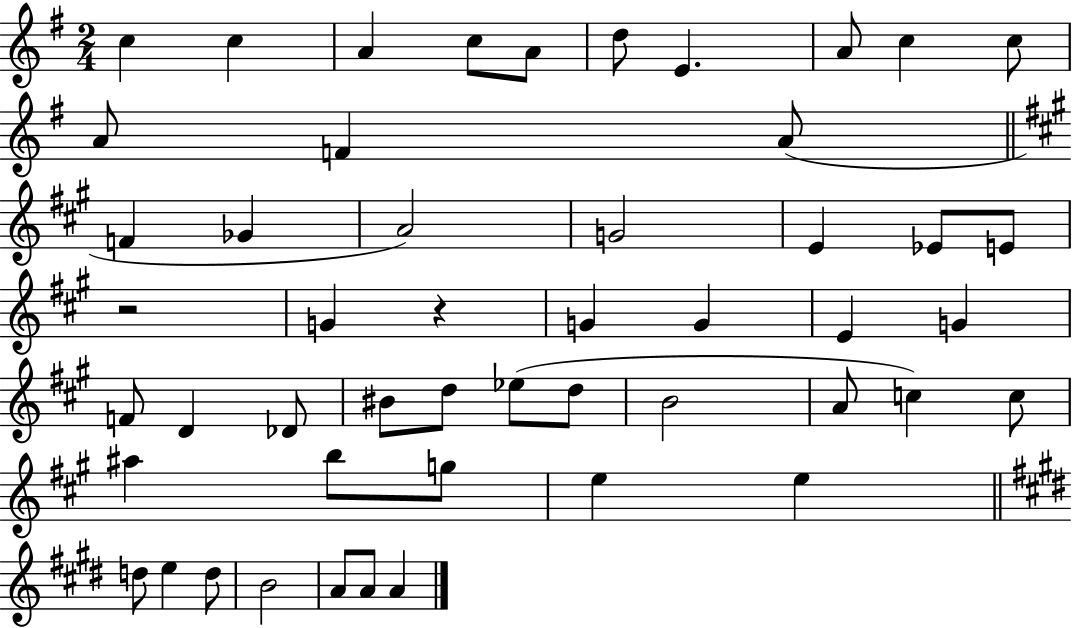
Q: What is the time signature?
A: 2/4